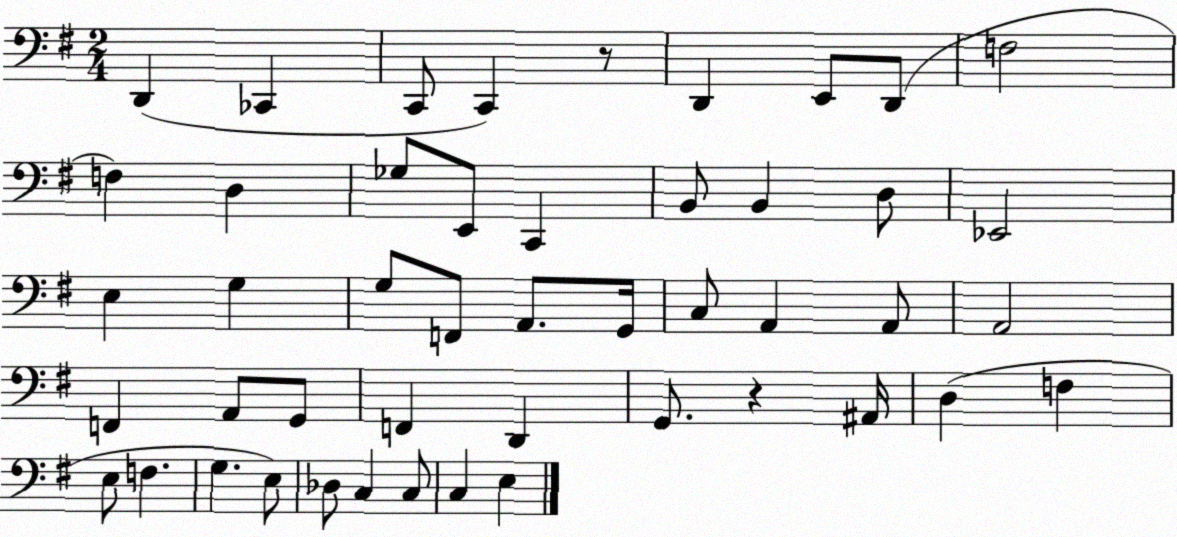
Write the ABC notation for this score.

X:1
T:
M:2/4
L:1/8
K:G clef=bass
(D,,2 _C,,2 | C,, C,,2) z | D,,2 E,, (D,, | =F,4 |
=F,2) D,2 | _G, E,, C,,2 | B,, B,,2 D, | _E,,4 |
E,2 G,2 | G, =F,, A,,3/2 G,,/2 | C, A,,2 A,, | A,,4 |
=F,,2 A,, G,, | =F,,2 D,,2 | G,,3/2 z2 ^A,,/2 | (D,2 =F,2 |
E, =F,3 | G,3 E,) | _D, C,2 C, | C,2 E,2 |]